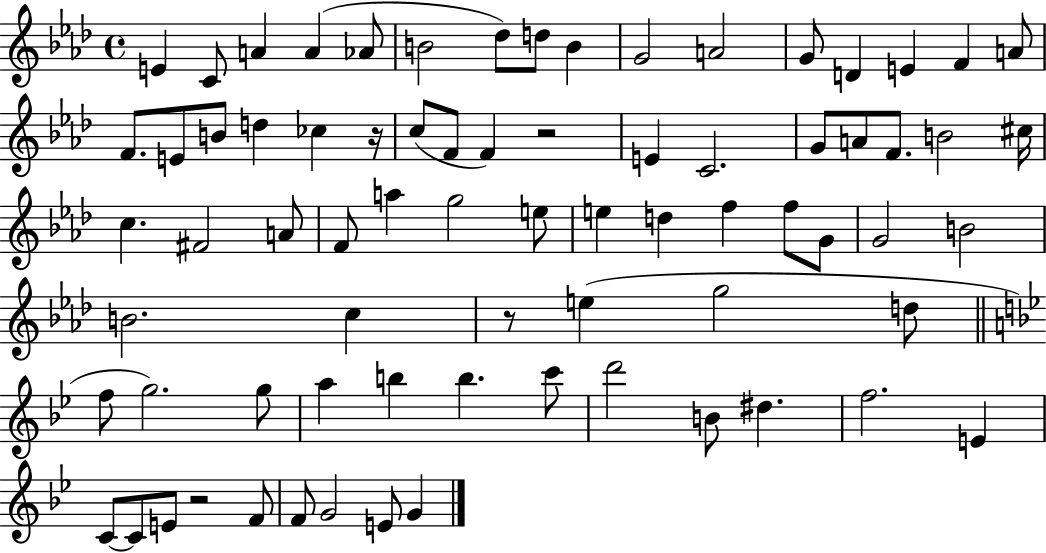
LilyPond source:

{
  \clef treble
  \time 4/4
  \defaultTimeSignature
  \key aes \major
  e'4 c'8 a'4 a'4( aes'8 | b'2 des''8) d''8 b'4 | g'2 a'2 | g'8 d'4 e'4 f'4 a'8 | \break f'8. e'8 b'8 d''4 ces''4 r16 | c''8( f'8 f'4) r2 | e'4 c'2. | g'8 a'8 f'8. b'2 cis''16 | \break c''4. fis'2 a'8 | f'8 a''4 g''2 e''8 | e''4 d''4 f''4 f''8 g'8 | g'2 b'2 | \break b'2. c''4 | r8 e''4( g''2 d''8 | \bar "||" \break \key bes \major f''8 g''2.) g''8 | a''4 b''4 b''4. c'''8 | d'''2 b'8 dis''4. | f''2. e'4 | \break c'8~ c'8 e'8 r2 f'8 | f'8 g'2 e'8 g'4 | \bar "|."
}